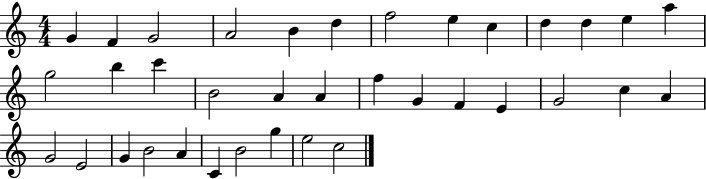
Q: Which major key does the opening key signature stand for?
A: C major